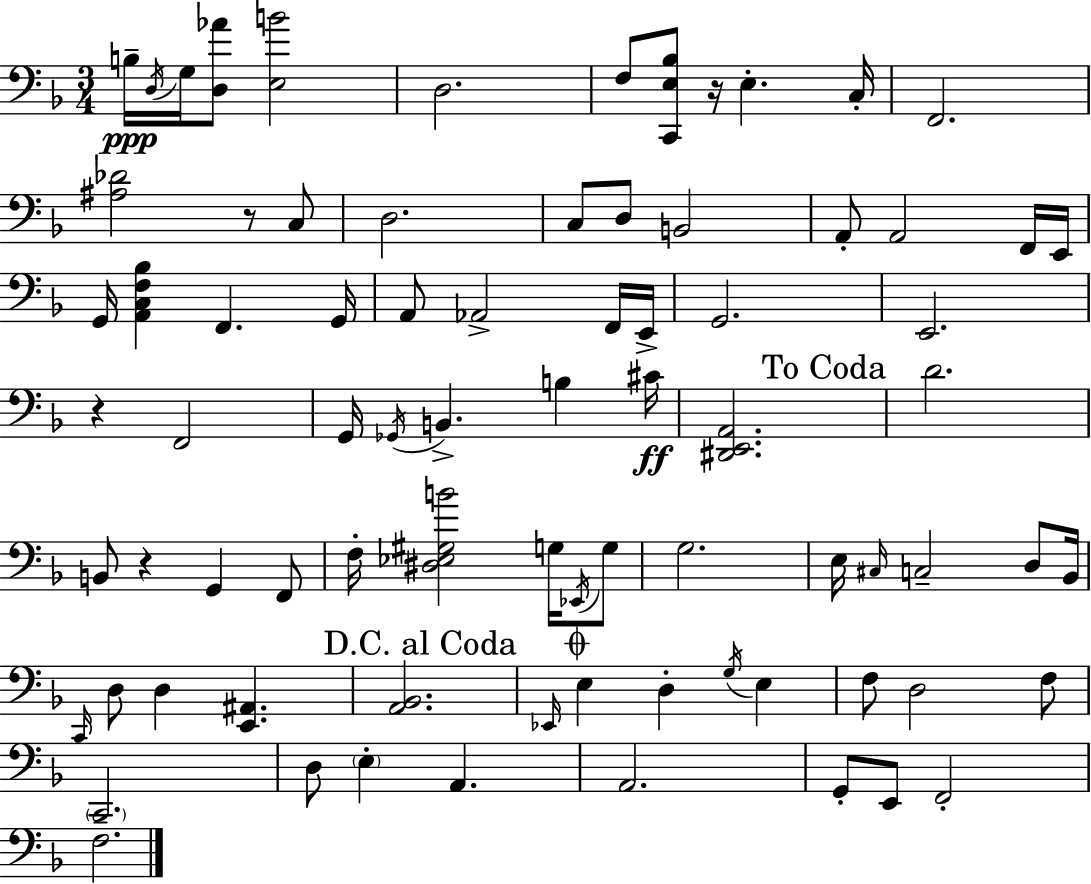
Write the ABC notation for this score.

X:1
T:
M:3/4
L:1/8
K:Dm clef=bass
!ppp!!tenuto!=B,/2 {/D,/2} G,/2 [D,_A] [E,=B]4 | D,6 | F, [C,,E,B,] z/2 .E,3 .C,/2 | F,,6 |
[^A,_D]4 z C, | D,6 | C, D, =B,,4 | .A,, A,,4 F,,/2 E,,/2 |
G,,/2 [A,,C,F,B,]2 F,,3 G,,/2 | A,, !accent!_A,,4 F,,/2 !accent!E,,/2 | G,,6 | E,,6 |
z2 F,,4 | G,,/2 {/_G,,/2} !accent!=B,,3 =B,2 !ff!^C/2 | [^D,,E,,A,,]6 "^To Coda"| D6 |
=B,, z2 G,,2 F,, | .F,/2 [^D,_E,^G,=B]4 =G,/2 {/_E,,/2} =G, | G,6 | E,/2 {^C,/2} !tenuto!=C,4 D, B,,/2 |
{C,,/2} D, D,2 [E,,^A,,]3 | [A,,B,,]6 "^D.C. al Coda"| {_E,,/2} !coda!=E,2 .D,2 {/G,/2} =E,2 | F, D,4 F, |
C,,6 | D, .E,2 A,,3 | A,,6 | .G,, E,, .F,,4 |
!tenuto!F,6 |]